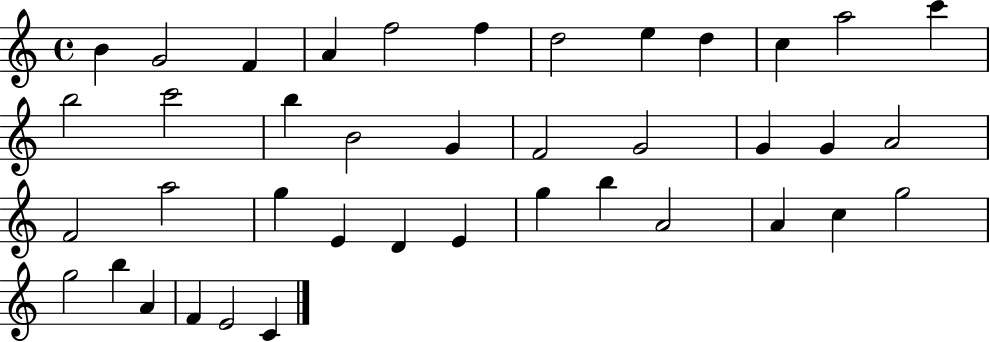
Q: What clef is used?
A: treble